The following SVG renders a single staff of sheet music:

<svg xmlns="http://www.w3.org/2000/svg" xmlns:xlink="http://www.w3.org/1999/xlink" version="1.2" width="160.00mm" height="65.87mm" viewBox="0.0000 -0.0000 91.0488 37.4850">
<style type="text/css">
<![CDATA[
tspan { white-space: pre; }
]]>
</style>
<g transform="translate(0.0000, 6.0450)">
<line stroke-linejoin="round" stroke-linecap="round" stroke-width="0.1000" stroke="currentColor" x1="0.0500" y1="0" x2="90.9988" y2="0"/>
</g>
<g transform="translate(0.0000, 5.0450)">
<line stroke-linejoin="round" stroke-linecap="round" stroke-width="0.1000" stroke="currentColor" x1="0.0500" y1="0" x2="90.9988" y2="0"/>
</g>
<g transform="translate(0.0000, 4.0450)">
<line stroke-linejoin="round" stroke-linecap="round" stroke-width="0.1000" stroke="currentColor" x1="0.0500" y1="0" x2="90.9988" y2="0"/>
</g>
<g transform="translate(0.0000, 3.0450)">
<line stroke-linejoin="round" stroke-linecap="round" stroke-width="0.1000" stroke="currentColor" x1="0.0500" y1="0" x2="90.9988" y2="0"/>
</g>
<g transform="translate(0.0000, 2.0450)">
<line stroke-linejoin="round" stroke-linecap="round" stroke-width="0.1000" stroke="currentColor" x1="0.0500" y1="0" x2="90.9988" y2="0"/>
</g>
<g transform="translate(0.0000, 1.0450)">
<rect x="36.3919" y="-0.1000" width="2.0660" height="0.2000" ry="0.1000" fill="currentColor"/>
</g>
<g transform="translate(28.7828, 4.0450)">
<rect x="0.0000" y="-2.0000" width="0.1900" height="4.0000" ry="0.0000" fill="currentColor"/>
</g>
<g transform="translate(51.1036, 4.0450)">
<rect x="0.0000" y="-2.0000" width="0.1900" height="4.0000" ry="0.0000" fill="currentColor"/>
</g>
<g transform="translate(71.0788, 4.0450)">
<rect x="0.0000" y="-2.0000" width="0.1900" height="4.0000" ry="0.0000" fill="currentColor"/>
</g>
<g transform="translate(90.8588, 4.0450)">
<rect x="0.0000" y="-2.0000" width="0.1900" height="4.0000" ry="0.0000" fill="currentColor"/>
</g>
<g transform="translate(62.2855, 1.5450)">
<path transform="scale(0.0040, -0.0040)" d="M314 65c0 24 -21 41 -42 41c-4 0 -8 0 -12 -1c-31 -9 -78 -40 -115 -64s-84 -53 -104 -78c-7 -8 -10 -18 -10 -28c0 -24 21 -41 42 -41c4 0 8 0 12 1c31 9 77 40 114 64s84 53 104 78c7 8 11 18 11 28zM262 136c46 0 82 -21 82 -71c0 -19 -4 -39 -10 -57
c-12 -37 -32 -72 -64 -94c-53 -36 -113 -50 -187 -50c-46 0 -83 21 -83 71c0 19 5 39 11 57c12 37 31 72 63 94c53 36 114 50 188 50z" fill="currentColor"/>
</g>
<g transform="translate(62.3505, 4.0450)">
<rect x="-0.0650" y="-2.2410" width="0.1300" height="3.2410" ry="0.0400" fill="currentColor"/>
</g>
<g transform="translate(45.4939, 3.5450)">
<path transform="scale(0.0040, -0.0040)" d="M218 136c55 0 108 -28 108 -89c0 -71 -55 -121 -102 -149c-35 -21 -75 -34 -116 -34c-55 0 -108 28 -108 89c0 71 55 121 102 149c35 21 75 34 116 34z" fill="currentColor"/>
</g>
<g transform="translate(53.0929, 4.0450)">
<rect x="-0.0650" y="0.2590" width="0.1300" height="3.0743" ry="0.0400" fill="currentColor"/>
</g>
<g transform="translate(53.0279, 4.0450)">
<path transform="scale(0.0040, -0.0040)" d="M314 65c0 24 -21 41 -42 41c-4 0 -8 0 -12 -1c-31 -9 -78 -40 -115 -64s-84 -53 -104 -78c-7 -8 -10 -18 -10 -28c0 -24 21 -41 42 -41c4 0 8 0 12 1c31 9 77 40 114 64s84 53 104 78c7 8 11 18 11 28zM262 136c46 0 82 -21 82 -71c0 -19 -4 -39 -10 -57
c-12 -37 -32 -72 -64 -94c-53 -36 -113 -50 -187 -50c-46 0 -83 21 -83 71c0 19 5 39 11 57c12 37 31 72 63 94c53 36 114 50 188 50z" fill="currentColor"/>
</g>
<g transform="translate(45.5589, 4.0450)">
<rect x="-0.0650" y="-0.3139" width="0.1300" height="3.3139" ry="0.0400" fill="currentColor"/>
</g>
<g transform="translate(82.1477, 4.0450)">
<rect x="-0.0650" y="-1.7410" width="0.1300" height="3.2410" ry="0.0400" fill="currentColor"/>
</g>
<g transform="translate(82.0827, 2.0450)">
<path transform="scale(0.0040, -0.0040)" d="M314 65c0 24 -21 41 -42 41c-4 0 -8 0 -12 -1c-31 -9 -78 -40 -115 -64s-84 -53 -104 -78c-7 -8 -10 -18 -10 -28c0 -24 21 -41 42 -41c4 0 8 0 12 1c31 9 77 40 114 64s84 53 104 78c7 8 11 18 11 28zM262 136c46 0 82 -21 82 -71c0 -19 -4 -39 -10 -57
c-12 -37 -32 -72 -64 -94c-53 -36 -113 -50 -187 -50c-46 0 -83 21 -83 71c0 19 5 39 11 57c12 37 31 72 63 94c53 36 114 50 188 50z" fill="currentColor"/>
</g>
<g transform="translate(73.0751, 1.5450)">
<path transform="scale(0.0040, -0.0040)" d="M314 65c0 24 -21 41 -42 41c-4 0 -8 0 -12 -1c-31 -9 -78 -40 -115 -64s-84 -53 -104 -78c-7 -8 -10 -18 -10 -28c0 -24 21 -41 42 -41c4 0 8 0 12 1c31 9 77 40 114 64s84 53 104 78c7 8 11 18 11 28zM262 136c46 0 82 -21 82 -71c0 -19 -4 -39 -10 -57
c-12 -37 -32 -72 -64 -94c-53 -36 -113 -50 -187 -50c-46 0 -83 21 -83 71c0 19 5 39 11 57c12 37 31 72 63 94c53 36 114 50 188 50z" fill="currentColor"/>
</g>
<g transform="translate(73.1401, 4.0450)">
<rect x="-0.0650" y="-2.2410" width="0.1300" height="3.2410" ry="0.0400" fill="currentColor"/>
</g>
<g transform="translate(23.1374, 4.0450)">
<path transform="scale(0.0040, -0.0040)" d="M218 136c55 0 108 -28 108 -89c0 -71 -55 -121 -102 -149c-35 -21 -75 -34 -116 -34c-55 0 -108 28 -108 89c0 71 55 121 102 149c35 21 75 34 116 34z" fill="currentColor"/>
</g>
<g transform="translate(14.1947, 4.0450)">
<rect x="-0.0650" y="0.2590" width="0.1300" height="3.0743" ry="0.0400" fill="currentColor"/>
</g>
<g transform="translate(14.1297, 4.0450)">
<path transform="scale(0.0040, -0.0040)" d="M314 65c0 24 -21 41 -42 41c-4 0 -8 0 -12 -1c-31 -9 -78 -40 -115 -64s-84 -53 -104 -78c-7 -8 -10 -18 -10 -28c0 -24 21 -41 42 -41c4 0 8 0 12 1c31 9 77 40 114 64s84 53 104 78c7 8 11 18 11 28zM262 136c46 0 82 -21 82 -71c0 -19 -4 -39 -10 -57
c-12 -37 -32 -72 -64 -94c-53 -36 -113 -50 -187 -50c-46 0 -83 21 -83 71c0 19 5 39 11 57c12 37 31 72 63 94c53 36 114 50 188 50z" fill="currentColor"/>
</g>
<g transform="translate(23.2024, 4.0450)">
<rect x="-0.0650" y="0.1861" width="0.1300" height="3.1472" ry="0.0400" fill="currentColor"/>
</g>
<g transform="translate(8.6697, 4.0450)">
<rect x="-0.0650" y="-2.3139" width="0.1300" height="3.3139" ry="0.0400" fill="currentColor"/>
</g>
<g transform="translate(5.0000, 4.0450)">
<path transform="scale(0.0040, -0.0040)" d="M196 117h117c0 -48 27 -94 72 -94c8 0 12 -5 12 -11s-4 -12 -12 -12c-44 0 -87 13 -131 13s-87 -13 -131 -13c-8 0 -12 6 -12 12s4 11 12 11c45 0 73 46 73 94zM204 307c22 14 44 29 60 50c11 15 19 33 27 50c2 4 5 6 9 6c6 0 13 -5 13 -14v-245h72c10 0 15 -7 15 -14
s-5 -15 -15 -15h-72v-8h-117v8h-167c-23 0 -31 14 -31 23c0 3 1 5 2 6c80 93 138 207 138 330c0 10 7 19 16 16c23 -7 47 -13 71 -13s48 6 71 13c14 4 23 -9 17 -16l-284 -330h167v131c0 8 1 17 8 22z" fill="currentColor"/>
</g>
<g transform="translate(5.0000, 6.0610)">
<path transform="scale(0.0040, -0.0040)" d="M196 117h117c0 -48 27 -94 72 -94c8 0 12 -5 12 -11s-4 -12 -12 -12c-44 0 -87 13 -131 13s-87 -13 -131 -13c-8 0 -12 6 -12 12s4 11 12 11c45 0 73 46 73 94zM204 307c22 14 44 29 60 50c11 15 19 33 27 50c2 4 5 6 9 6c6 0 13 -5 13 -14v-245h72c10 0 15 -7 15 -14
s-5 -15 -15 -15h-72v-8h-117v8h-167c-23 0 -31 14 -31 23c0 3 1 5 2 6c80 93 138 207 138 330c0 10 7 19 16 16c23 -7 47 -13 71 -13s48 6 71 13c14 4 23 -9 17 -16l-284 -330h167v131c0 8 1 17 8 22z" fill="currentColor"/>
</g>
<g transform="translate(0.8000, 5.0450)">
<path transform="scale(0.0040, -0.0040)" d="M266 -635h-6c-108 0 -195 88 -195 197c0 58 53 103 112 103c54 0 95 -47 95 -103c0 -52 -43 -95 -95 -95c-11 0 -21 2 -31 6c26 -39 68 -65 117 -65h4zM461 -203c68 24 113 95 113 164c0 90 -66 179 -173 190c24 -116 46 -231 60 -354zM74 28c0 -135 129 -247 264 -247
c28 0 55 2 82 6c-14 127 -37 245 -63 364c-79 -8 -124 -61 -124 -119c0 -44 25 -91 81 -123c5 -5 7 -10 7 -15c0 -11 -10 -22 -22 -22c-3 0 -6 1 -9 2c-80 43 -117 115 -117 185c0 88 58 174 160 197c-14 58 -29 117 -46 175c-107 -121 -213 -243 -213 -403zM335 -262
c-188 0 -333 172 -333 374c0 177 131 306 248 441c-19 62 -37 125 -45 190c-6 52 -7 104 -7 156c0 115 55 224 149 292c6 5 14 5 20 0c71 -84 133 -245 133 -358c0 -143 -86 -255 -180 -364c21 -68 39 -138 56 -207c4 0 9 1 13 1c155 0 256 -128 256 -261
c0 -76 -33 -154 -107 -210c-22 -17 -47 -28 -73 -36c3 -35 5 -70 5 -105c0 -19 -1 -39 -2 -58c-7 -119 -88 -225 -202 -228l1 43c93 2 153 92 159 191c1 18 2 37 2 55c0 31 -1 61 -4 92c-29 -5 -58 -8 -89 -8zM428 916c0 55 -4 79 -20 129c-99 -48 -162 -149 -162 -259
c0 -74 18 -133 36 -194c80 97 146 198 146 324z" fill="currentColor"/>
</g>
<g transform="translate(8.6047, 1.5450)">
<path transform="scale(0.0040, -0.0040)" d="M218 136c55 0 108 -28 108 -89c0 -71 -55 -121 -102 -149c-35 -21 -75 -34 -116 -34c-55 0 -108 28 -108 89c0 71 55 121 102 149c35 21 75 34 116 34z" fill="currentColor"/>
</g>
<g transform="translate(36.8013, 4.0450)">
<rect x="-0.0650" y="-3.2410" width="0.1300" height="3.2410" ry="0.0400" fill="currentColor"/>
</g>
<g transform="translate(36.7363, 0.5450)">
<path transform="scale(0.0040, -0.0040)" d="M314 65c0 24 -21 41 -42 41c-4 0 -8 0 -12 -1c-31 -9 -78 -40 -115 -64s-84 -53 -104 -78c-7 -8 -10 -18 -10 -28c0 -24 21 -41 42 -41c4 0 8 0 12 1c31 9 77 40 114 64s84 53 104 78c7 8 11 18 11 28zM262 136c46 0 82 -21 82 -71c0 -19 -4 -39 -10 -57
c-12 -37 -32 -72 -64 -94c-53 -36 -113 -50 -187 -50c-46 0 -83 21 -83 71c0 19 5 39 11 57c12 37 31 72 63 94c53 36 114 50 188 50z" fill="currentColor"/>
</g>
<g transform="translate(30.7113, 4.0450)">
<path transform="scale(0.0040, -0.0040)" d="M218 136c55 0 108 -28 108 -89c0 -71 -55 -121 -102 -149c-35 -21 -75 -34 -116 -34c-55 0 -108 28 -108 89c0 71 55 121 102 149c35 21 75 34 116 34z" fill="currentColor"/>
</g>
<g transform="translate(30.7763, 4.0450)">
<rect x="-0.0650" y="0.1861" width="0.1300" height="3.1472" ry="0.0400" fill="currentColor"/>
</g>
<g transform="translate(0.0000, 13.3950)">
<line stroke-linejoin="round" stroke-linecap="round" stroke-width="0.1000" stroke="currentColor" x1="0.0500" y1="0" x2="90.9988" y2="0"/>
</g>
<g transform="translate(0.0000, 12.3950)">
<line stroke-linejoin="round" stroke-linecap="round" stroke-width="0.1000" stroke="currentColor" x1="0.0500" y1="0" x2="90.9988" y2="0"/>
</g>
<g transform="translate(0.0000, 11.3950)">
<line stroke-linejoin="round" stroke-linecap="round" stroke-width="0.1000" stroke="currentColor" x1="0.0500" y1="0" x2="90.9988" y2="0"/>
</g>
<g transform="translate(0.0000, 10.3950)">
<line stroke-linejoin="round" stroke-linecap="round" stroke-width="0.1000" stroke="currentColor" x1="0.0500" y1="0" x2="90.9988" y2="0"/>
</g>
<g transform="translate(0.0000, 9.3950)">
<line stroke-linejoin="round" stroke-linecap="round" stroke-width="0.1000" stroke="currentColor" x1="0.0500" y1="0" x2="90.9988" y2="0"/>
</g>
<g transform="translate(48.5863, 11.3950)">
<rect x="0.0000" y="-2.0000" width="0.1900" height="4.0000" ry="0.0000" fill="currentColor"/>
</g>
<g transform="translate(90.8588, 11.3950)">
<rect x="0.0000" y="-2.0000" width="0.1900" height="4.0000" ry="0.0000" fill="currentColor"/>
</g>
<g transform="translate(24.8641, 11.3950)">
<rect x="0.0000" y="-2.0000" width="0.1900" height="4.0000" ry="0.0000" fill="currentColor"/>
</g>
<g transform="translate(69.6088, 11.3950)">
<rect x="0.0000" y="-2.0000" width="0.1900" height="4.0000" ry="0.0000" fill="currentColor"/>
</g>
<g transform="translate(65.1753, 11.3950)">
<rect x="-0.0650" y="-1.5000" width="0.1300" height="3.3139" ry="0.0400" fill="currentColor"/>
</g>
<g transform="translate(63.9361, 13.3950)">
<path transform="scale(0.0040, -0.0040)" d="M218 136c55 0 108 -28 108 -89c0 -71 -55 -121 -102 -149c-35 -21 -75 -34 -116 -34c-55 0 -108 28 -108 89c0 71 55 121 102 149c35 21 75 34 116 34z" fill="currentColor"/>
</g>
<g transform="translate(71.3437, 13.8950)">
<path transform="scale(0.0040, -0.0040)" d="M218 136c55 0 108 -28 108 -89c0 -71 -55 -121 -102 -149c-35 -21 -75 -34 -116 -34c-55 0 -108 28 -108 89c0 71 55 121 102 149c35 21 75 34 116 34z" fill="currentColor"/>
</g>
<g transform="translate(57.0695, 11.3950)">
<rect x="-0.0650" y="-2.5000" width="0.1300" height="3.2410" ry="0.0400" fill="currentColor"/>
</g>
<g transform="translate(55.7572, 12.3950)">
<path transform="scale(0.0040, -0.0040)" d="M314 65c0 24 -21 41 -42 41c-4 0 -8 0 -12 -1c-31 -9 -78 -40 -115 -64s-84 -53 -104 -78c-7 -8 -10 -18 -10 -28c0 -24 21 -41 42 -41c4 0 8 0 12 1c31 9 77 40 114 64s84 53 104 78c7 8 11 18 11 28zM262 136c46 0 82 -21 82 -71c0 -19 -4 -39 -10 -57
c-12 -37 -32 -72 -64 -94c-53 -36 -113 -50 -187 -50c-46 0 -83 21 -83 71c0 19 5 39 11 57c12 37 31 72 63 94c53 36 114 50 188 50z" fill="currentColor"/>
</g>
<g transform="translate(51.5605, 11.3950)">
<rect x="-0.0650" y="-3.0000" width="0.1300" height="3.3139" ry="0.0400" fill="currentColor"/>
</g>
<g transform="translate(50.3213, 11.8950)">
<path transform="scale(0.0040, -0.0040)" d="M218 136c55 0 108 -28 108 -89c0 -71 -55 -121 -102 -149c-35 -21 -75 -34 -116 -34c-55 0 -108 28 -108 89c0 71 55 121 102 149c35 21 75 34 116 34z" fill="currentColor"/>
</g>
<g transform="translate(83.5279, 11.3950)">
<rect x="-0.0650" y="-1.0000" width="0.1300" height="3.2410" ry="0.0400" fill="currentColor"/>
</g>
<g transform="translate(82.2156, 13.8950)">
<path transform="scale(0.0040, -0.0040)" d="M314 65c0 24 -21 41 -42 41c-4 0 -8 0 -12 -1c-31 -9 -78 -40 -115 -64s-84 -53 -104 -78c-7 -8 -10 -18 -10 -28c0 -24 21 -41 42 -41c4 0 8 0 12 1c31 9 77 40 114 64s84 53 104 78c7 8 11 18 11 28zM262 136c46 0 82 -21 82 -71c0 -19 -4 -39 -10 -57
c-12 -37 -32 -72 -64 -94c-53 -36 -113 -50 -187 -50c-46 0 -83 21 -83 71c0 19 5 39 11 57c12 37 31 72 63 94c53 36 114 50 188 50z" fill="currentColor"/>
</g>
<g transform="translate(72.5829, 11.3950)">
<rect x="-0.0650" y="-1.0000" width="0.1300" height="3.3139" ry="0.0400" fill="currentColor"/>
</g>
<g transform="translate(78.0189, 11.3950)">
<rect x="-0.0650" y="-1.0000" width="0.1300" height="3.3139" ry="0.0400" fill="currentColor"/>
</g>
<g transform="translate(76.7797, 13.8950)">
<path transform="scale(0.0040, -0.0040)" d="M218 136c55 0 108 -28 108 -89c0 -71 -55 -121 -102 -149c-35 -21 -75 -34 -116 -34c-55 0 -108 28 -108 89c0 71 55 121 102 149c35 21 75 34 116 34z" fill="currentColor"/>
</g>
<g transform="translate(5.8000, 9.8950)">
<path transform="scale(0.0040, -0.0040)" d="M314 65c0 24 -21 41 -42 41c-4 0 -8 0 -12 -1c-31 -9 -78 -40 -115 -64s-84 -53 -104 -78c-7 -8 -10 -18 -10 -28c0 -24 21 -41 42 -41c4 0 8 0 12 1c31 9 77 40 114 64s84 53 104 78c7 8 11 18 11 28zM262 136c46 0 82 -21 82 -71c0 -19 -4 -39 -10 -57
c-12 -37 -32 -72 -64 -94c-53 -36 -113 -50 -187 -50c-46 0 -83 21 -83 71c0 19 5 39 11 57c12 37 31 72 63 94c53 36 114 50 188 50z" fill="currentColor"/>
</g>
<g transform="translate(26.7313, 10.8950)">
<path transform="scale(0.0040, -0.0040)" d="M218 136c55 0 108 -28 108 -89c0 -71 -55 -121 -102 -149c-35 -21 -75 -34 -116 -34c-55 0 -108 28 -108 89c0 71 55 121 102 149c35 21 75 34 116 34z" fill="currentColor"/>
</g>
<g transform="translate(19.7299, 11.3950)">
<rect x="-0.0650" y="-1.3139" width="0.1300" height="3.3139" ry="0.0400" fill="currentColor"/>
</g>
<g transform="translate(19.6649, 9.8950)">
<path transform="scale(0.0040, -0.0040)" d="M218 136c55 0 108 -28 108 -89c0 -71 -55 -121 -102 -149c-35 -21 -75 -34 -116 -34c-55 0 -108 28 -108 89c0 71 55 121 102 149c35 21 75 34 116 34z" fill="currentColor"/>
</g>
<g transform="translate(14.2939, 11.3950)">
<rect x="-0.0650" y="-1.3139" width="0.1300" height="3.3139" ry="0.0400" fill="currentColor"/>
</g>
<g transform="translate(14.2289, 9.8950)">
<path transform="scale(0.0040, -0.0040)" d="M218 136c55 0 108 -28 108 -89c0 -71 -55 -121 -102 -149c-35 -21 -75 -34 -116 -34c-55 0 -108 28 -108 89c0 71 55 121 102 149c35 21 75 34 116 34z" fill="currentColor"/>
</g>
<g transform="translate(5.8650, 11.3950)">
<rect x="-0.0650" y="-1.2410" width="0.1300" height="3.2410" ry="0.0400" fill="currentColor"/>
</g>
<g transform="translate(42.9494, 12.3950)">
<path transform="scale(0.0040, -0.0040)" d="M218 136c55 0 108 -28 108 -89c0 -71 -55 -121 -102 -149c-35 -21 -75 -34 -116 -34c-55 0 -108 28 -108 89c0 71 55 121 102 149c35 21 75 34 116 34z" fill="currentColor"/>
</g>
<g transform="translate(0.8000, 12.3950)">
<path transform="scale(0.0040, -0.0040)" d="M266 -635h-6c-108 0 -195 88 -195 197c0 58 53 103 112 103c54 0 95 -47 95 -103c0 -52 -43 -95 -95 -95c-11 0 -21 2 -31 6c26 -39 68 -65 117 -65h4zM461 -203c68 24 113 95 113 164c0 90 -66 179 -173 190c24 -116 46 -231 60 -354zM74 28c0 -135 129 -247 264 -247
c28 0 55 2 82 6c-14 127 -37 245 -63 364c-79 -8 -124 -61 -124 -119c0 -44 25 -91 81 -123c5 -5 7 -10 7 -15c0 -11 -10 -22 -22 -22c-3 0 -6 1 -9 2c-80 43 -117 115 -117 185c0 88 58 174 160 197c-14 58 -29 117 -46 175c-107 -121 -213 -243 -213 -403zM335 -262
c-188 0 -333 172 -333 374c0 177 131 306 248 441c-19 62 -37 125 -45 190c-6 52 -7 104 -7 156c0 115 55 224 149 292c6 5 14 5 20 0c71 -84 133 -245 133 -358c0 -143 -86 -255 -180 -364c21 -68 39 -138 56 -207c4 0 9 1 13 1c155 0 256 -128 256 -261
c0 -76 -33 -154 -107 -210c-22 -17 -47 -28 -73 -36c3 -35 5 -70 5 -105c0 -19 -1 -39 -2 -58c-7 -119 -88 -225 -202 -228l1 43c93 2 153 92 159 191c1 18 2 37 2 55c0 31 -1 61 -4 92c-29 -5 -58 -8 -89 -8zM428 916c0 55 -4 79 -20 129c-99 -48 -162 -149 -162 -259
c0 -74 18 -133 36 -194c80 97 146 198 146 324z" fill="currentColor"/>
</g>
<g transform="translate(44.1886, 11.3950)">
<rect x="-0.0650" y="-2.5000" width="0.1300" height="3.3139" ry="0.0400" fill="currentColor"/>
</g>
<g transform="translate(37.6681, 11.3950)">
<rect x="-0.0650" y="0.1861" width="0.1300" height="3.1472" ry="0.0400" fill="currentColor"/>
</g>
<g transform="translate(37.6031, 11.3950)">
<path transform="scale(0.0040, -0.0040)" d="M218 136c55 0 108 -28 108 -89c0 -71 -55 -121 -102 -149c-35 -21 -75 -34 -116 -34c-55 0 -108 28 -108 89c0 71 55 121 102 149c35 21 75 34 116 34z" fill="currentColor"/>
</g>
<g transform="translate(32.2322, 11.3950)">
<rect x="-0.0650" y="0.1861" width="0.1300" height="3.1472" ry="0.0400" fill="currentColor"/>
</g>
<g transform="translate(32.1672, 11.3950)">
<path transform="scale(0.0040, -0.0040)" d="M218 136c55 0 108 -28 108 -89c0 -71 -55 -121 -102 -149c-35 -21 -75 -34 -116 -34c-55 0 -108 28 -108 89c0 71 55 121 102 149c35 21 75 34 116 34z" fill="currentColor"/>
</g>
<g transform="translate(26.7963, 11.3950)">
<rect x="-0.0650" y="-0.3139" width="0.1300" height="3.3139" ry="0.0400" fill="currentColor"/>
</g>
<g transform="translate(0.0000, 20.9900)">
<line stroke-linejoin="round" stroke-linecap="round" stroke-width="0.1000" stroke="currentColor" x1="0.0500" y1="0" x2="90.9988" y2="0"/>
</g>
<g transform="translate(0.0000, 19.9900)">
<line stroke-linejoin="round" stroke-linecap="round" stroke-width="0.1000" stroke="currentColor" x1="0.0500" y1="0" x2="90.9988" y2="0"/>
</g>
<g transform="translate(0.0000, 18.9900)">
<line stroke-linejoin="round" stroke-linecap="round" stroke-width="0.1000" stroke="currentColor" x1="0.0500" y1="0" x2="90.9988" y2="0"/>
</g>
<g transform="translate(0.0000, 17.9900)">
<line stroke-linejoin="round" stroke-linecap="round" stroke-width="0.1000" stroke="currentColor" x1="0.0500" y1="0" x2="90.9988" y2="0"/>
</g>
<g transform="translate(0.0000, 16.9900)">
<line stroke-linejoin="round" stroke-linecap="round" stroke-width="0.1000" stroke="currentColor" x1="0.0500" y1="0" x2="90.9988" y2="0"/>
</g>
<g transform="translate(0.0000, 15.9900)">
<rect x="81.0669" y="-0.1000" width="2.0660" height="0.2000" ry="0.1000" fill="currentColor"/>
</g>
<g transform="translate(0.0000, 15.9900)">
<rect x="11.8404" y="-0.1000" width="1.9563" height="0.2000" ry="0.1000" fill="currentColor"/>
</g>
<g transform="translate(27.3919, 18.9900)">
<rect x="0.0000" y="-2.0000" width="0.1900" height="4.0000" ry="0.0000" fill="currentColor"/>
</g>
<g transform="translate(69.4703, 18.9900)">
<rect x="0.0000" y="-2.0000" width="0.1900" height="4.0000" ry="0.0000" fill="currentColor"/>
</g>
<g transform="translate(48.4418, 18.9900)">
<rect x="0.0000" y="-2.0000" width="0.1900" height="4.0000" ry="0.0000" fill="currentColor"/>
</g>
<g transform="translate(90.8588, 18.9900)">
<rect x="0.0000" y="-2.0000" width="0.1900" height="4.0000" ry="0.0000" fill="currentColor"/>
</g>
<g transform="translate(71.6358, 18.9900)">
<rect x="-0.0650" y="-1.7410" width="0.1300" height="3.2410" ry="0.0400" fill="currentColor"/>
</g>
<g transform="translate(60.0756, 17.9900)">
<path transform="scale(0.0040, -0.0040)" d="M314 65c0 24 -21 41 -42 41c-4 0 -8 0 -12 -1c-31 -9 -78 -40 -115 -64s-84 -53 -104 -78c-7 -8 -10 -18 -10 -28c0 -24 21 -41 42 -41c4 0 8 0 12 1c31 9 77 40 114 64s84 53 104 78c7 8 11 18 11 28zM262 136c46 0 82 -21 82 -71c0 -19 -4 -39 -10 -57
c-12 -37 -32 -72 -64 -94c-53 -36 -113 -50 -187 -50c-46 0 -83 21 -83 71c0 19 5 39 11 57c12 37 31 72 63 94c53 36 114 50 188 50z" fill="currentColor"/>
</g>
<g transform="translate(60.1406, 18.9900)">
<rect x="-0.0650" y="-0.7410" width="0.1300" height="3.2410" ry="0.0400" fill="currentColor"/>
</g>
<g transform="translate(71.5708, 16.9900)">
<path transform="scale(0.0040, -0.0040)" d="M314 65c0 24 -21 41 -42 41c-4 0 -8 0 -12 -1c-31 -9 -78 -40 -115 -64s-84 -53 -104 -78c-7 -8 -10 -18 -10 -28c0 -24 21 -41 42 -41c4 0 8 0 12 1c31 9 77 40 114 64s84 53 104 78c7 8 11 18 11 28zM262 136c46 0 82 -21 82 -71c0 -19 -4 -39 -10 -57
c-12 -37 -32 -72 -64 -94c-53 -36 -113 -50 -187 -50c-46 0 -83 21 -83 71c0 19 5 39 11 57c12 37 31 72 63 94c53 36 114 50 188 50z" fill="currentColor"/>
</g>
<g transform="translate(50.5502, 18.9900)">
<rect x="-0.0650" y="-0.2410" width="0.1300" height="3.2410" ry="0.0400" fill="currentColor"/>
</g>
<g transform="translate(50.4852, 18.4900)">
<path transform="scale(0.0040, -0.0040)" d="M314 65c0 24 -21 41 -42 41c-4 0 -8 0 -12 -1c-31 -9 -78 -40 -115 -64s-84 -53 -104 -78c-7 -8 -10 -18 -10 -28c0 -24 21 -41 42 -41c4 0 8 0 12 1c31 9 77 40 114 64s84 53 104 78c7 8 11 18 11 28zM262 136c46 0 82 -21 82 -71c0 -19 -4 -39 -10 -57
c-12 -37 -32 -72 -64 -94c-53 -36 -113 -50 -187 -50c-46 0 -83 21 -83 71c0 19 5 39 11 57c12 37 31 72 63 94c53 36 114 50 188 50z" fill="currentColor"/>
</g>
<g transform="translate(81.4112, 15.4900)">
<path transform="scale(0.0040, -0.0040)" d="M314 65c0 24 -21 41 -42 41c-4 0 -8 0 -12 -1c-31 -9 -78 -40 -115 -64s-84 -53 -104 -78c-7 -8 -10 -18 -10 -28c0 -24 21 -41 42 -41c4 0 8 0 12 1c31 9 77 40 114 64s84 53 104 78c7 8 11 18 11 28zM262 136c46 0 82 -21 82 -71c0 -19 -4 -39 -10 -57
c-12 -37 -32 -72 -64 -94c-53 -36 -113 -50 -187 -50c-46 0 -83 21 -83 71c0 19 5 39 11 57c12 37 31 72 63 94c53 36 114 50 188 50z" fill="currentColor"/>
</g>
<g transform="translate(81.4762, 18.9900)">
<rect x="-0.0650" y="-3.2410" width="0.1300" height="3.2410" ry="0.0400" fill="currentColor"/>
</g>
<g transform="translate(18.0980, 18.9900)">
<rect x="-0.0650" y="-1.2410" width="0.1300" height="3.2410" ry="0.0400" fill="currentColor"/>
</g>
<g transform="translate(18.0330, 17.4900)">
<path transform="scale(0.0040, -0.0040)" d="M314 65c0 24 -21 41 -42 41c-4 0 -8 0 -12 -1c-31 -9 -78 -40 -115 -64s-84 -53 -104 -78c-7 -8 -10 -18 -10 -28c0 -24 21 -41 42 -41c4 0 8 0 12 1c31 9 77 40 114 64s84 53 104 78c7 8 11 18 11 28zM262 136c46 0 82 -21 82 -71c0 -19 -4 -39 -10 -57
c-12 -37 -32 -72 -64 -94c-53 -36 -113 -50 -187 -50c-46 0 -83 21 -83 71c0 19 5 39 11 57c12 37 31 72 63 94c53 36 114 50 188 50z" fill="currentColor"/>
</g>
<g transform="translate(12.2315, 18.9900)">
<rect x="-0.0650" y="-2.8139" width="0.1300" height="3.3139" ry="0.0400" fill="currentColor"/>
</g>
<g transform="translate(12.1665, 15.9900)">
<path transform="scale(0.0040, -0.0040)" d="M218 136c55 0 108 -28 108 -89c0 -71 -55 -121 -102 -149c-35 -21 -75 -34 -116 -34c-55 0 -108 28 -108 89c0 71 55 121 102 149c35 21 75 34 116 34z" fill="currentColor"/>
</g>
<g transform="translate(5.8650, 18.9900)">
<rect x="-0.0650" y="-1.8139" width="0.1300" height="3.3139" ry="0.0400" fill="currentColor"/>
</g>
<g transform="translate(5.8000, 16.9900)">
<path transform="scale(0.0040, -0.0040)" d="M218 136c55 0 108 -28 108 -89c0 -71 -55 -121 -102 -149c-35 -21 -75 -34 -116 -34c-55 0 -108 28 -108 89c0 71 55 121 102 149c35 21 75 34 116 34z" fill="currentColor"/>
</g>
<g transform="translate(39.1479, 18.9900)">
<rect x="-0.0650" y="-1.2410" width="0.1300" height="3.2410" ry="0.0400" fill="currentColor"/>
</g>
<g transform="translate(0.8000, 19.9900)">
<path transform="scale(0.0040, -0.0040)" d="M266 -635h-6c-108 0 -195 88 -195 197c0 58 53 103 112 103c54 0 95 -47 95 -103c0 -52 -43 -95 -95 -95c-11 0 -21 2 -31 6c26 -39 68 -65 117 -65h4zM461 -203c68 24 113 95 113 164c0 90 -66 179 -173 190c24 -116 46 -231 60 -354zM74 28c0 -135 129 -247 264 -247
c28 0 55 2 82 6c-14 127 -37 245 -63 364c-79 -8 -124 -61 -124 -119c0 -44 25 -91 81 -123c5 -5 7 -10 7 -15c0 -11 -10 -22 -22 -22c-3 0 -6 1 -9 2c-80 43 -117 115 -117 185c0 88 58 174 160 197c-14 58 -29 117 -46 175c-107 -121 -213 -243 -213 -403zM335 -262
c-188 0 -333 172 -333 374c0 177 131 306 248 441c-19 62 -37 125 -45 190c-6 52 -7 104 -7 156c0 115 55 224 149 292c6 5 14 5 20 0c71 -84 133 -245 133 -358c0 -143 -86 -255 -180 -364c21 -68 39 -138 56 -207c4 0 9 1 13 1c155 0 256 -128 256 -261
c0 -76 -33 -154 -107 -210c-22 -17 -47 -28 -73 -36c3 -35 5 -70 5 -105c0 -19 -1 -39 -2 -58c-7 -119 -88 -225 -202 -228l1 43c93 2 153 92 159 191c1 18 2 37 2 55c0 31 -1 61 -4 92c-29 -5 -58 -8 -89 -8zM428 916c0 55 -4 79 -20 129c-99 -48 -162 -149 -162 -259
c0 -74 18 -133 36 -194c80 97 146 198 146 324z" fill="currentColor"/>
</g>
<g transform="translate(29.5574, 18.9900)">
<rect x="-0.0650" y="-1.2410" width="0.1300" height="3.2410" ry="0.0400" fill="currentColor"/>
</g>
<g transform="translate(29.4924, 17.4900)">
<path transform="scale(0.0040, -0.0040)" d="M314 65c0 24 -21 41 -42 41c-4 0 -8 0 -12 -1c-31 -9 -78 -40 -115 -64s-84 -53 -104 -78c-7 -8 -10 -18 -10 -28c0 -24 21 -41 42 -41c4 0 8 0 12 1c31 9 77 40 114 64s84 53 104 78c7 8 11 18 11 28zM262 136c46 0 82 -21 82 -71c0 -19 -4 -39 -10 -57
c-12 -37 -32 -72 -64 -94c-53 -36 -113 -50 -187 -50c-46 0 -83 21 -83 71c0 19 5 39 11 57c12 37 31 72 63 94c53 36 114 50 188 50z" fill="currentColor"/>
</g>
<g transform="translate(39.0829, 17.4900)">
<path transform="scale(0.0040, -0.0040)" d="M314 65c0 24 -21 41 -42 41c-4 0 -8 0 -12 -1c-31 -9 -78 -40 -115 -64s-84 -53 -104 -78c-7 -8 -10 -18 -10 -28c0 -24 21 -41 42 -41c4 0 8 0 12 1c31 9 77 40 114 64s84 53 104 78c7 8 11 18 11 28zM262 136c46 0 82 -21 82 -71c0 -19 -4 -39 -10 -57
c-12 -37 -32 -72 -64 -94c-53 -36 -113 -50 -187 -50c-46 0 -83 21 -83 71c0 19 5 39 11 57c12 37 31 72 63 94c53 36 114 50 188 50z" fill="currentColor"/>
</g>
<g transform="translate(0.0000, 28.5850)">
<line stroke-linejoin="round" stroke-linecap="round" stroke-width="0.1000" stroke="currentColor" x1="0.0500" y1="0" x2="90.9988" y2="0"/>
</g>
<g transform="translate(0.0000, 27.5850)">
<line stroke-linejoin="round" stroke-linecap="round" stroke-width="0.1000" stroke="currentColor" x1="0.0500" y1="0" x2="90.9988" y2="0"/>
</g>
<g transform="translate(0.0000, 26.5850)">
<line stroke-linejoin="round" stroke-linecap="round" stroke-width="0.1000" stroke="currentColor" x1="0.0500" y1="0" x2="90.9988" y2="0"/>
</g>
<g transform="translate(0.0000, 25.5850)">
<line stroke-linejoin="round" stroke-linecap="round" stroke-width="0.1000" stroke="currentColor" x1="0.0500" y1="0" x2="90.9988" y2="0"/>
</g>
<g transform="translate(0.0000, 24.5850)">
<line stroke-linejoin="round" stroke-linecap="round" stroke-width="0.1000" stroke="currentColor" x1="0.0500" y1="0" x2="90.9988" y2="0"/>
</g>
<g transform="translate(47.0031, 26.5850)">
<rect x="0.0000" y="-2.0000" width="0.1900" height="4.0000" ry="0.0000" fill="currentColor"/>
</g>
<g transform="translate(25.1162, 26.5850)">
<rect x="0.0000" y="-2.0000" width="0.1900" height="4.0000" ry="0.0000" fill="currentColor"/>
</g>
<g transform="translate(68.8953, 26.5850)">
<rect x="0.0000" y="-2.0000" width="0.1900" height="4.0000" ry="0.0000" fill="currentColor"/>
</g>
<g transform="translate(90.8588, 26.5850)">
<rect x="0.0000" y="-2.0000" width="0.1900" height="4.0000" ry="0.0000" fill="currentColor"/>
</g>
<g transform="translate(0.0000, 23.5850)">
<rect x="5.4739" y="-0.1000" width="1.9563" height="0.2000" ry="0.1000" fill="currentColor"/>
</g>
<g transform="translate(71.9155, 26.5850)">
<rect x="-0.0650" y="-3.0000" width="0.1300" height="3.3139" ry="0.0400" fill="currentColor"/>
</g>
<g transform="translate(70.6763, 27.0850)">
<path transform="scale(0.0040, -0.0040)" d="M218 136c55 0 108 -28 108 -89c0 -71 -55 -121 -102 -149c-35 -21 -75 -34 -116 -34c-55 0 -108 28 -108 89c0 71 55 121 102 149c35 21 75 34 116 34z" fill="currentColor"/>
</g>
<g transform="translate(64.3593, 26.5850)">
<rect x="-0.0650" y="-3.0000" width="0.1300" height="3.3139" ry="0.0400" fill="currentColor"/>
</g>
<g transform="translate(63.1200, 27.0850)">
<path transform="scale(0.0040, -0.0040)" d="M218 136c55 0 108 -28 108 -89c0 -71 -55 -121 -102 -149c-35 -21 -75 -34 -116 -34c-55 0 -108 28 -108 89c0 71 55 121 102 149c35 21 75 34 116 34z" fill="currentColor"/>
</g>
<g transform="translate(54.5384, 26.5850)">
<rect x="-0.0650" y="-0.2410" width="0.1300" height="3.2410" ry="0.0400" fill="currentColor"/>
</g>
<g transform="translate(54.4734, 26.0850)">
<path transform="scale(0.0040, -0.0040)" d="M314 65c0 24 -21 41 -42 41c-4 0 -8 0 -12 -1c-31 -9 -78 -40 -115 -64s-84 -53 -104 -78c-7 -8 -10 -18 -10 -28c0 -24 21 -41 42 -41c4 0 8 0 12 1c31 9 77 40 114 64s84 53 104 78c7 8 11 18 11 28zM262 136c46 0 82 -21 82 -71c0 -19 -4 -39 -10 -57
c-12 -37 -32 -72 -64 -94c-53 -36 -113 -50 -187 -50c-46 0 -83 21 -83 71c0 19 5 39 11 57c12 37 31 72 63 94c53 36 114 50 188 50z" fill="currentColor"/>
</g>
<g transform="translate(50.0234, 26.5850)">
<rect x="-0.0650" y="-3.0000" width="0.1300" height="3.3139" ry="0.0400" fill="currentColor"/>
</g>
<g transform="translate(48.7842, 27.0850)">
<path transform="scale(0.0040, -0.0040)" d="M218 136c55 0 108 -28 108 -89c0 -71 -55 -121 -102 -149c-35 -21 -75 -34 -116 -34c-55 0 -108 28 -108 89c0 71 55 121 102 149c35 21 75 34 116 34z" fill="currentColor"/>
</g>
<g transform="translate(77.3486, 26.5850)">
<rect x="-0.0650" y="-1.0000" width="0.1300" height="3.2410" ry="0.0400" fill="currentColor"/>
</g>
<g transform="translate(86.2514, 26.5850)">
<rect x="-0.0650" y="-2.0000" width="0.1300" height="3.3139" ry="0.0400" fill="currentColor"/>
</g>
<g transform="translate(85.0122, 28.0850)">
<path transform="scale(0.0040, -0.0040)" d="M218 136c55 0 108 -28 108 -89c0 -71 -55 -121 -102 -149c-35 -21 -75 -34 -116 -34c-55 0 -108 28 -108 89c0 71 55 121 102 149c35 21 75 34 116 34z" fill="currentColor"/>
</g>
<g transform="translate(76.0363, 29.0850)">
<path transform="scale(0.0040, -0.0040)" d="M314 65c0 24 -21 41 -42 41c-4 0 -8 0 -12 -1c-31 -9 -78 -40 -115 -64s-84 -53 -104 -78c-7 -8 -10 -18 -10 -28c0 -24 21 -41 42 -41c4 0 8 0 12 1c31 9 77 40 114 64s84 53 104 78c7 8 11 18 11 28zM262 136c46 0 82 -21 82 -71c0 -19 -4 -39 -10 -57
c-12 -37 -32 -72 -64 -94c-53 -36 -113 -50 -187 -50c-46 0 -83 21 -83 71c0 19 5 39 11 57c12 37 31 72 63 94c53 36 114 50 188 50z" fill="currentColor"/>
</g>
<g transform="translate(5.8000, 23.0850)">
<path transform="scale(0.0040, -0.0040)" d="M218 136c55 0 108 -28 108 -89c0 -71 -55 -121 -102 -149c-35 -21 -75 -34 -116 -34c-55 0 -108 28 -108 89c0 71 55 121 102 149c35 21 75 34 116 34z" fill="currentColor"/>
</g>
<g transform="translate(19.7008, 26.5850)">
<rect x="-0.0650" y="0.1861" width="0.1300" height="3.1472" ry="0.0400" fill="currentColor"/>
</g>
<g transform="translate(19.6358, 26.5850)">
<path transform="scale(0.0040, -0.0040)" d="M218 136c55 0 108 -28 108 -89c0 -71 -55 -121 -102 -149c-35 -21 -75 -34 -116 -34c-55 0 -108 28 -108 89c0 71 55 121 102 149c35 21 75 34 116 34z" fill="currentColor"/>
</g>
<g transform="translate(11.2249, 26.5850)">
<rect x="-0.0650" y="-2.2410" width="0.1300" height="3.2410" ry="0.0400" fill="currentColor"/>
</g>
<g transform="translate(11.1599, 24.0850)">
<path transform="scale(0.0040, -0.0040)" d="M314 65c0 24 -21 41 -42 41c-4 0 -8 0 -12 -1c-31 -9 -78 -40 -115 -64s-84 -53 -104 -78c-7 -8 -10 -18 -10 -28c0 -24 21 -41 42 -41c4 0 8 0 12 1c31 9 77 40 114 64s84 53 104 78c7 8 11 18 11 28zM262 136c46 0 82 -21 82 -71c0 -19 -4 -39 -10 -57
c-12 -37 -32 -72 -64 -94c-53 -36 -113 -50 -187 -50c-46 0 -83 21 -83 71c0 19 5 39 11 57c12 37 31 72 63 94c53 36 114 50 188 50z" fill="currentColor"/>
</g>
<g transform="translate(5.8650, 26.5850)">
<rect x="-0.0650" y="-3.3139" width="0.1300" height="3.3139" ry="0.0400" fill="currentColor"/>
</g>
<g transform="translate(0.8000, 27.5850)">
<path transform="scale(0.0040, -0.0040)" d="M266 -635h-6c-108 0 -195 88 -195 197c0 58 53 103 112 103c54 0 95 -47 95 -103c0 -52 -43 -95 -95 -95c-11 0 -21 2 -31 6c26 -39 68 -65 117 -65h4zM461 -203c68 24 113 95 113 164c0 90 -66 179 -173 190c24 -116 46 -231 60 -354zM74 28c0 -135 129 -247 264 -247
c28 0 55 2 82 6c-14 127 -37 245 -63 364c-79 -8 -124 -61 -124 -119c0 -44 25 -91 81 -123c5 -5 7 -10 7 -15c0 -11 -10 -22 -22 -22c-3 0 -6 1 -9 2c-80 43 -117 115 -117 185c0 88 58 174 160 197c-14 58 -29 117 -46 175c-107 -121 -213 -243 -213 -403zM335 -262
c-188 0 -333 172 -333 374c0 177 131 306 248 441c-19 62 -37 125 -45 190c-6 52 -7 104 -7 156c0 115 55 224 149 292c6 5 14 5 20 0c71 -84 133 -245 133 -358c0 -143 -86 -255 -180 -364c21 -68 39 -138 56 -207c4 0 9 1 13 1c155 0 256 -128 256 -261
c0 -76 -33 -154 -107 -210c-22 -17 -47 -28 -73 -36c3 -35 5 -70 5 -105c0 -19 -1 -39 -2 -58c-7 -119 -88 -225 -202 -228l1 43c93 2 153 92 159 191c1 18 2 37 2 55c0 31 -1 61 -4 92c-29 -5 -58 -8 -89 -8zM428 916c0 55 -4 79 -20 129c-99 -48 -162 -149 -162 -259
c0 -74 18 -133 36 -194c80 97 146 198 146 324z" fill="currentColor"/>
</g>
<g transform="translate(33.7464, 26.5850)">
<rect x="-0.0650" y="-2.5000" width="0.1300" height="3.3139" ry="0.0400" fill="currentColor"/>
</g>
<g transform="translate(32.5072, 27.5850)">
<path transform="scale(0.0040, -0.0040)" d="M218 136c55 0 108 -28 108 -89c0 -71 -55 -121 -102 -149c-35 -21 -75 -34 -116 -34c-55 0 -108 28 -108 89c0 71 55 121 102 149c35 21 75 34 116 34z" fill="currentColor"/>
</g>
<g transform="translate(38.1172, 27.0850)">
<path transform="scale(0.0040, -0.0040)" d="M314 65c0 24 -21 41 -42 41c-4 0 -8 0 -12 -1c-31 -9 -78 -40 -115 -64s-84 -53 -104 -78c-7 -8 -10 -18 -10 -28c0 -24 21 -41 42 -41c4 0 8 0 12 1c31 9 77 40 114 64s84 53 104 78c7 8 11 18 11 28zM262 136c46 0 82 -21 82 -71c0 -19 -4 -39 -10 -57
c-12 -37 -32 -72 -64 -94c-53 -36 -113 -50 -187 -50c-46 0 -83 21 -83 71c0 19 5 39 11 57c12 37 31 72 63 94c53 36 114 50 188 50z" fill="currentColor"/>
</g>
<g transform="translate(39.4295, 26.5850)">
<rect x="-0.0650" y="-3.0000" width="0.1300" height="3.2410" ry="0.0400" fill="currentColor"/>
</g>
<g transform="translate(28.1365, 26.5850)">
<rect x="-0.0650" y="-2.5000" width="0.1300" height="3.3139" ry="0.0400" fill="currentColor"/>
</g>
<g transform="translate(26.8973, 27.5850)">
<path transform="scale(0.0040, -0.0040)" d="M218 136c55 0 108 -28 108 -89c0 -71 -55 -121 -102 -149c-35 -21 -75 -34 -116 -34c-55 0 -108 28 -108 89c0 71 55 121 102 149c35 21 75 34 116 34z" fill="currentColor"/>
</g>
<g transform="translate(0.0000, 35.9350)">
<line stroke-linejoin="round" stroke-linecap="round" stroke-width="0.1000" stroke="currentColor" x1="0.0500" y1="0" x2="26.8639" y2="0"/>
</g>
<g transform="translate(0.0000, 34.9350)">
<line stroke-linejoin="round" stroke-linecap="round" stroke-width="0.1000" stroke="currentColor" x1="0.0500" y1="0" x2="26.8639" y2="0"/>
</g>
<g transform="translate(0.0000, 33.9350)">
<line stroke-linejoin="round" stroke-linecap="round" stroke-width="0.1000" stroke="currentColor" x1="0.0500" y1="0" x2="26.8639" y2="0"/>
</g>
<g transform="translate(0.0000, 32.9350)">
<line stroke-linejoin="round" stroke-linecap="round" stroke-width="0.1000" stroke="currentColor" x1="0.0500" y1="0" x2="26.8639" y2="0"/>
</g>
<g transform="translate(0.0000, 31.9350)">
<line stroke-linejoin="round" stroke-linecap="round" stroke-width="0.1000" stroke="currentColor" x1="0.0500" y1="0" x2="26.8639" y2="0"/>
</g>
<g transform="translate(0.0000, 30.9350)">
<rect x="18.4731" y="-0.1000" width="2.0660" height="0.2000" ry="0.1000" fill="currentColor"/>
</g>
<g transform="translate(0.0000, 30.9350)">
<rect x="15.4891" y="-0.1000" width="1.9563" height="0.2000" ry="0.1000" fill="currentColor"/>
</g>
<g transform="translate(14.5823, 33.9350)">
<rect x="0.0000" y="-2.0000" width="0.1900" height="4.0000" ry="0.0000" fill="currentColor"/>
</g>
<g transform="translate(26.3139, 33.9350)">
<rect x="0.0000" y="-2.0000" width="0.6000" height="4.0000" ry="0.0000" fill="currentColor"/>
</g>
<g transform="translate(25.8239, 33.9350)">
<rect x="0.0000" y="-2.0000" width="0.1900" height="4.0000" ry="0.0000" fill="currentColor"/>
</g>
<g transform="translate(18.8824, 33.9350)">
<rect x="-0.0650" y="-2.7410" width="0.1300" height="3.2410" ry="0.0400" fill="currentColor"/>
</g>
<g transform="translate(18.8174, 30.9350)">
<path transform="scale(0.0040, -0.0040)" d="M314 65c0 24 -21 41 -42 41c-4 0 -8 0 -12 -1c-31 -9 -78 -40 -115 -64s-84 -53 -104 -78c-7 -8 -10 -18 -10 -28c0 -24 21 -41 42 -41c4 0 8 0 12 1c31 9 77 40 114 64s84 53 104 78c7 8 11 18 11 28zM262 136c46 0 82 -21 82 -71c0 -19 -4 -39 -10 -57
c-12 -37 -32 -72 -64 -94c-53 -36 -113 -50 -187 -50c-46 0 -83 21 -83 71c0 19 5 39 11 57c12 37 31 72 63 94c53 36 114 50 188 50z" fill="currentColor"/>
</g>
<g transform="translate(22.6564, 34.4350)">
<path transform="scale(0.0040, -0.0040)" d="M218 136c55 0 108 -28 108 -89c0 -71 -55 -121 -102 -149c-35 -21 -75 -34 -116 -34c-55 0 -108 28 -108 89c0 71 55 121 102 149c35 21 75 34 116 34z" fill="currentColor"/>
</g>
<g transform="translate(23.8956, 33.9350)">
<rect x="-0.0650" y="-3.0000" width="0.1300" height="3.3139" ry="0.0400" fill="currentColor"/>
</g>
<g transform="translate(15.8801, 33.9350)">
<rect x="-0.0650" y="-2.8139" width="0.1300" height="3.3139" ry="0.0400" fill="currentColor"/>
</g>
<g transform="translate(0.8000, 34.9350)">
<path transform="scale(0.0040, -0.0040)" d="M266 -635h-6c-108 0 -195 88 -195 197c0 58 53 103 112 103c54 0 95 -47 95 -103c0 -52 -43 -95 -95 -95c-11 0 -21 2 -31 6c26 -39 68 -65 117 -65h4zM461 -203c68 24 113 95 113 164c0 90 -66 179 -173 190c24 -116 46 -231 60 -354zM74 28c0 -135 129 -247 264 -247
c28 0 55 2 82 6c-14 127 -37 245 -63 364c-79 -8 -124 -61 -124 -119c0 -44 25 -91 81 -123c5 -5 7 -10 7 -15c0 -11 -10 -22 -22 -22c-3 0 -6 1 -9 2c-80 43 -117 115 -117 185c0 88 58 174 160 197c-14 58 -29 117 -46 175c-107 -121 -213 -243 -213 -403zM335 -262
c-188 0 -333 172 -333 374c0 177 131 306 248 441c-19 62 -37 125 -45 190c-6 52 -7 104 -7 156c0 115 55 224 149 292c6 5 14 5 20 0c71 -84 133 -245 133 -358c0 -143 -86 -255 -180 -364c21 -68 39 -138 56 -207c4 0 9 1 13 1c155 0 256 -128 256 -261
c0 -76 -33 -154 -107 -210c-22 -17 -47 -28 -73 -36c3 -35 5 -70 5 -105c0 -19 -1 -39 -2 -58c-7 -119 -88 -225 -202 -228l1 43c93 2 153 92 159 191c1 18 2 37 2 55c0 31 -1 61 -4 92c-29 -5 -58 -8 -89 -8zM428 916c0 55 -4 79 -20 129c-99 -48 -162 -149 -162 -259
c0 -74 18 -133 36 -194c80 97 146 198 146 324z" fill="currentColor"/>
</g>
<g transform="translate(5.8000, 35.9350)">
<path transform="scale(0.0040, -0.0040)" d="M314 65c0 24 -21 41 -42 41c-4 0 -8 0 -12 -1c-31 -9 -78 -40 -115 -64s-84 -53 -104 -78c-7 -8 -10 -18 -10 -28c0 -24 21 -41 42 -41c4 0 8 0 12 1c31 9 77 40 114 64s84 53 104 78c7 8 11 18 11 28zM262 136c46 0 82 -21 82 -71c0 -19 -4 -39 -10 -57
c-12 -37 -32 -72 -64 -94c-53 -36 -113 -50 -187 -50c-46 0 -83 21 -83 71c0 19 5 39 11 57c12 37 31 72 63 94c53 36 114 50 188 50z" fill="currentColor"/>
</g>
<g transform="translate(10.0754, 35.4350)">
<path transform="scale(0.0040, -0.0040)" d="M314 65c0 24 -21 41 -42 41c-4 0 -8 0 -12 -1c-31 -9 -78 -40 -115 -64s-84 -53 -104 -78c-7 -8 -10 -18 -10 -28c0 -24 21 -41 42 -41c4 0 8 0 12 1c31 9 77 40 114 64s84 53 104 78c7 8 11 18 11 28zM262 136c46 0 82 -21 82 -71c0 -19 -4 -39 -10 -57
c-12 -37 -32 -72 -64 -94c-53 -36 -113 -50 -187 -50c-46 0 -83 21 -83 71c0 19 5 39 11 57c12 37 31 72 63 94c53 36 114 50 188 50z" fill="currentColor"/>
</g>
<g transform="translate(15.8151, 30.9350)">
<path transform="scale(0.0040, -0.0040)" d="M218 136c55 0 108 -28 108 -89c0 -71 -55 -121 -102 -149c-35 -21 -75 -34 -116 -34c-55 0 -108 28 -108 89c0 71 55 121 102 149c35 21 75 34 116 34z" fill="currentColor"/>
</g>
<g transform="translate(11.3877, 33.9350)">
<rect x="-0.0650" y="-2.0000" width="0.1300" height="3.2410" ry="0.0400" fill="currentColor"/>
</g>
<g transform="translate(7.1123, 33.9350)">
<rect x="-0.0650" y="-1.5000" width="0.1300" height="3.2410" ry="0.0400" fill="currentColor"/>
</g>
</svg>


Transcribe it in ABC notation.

X:1
T:
M:4/4
L:1/8
K:C
g2 B4 B2 | B2 b4 c2 | B4 g4 | g4 f4 |
e4 e2 e2 | c2 B2 B2 G2 | A2 G4 E2 | D2 D2 D4 |
f2 a2 e4 | e4 e4 | c4 d4 | f4 b4 |
b2 g4 B2 | G2 G2 A4 | A2 c4 A2 | A2 D4 F2 |
E4 F4 | a2 a4 A2 |]